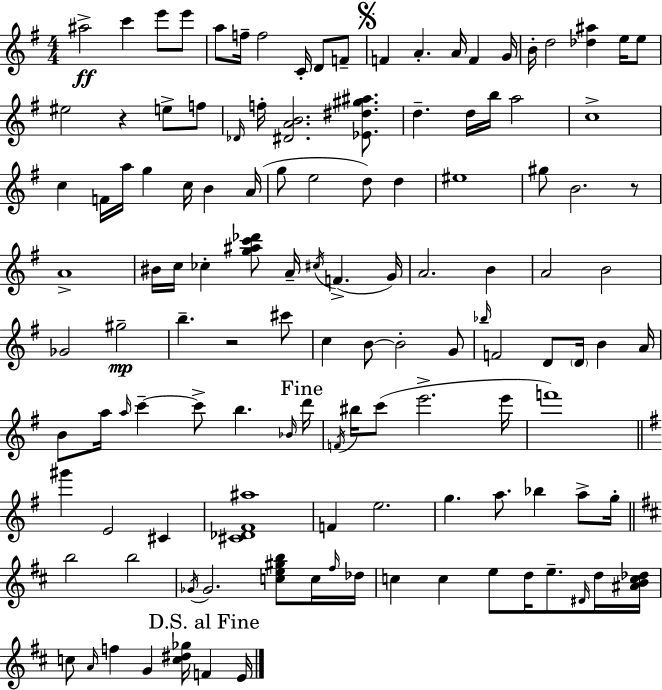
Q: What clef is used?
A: treble